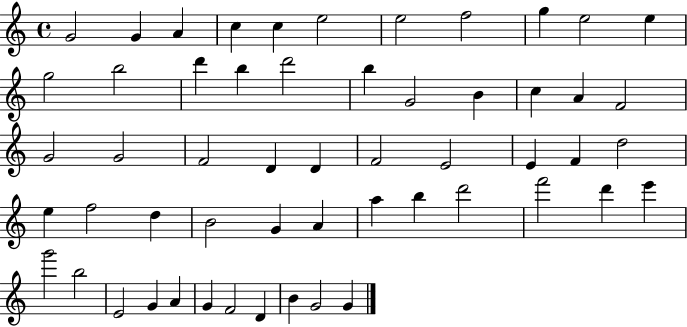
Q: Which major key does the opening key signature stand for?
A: C major